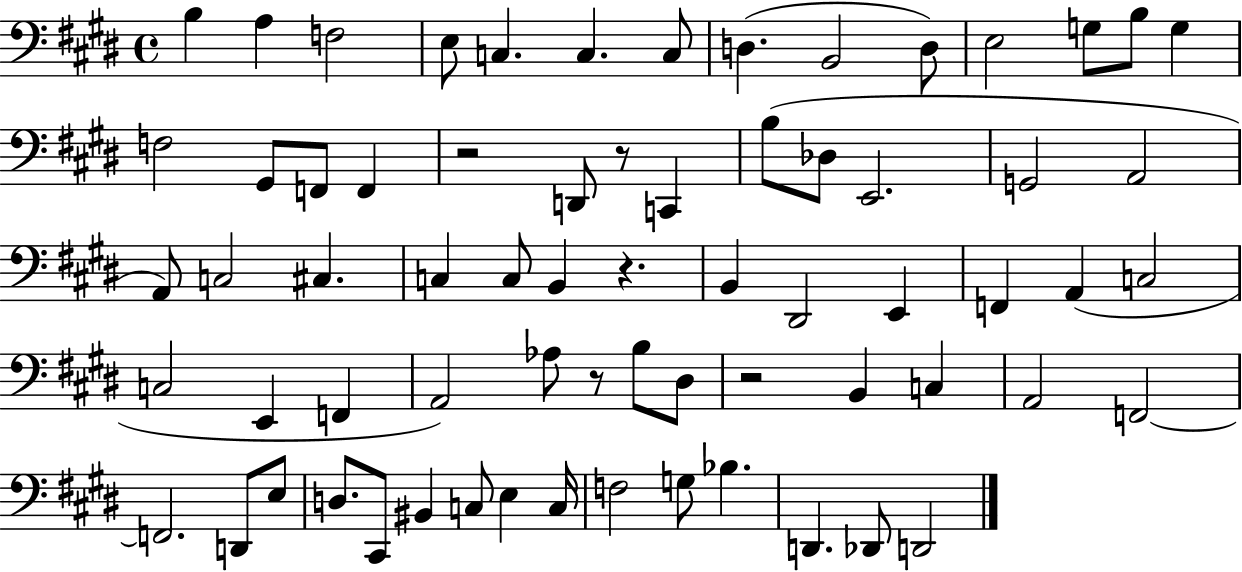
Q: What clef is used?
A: bass